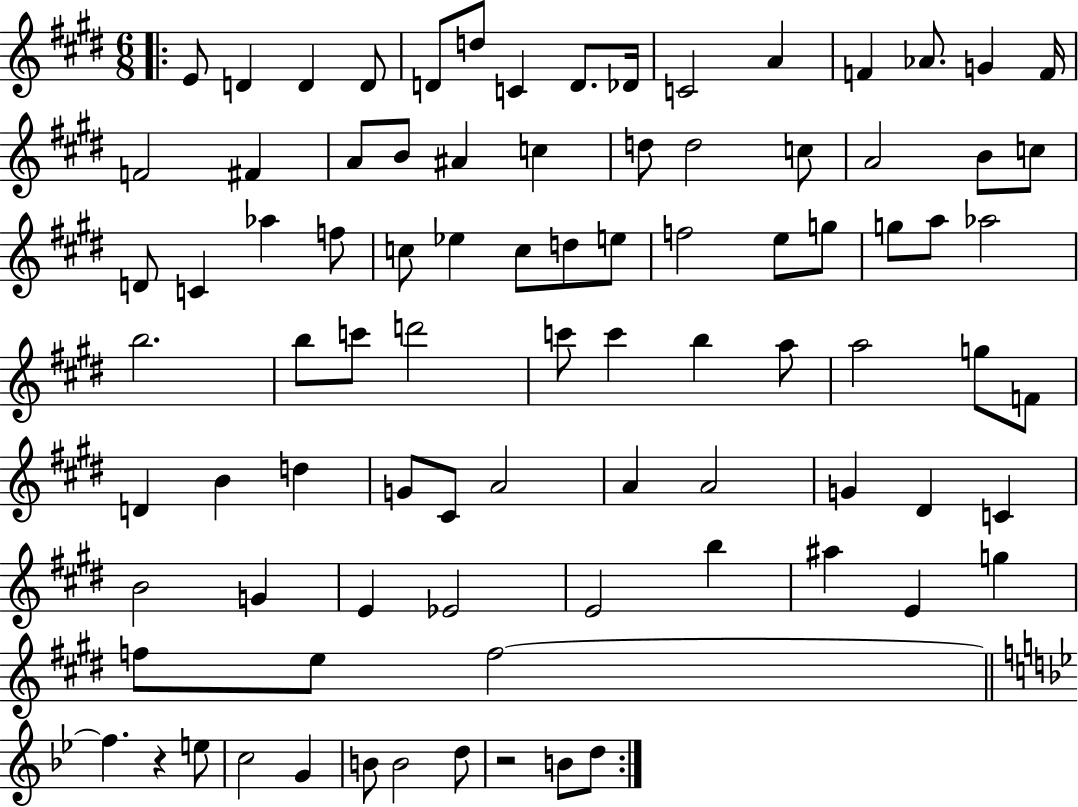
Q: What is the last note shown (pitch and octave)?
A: D5